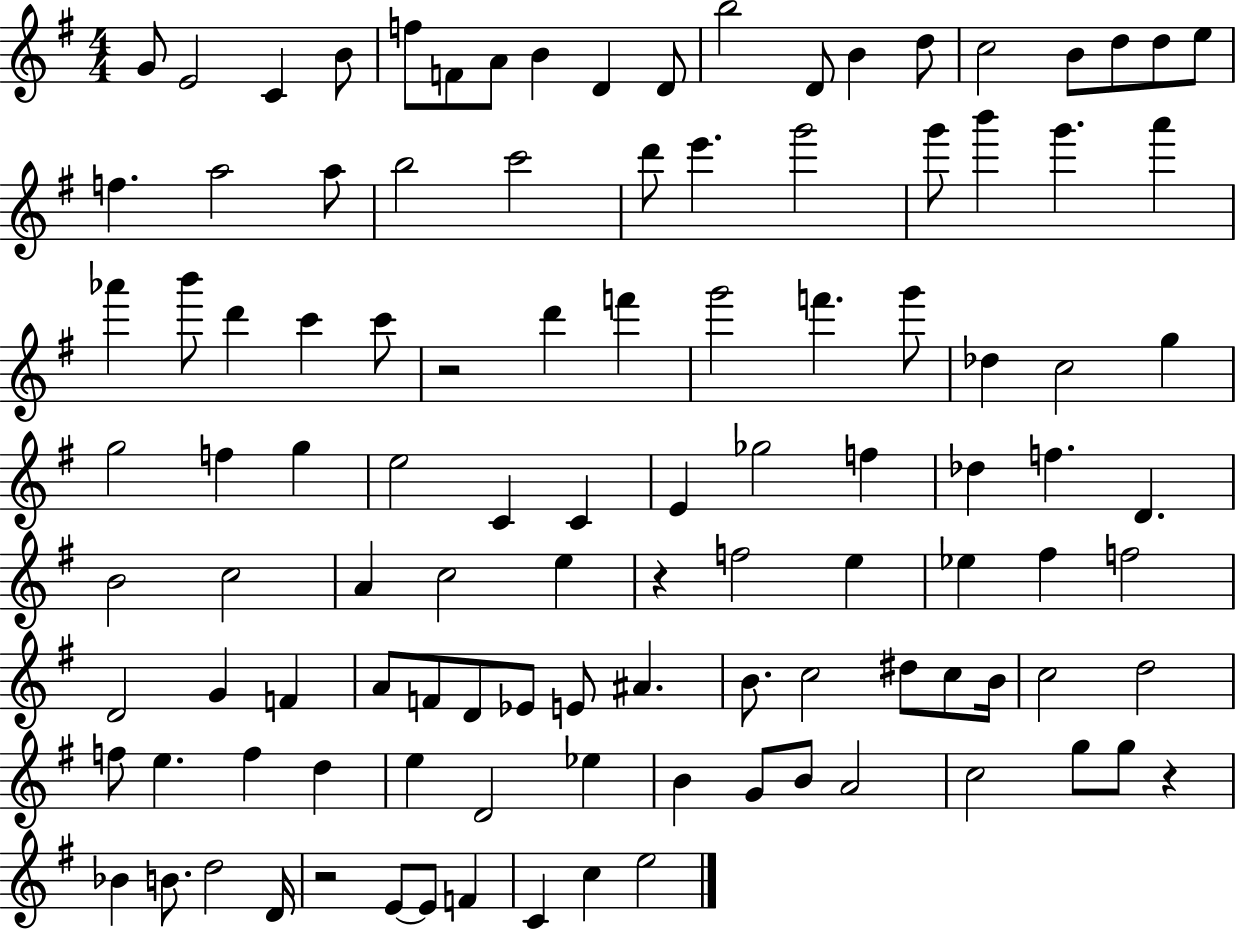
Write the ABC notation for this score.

X:1
T:
M:4/4
L:1/8
K:G
G E4 C2 B | =f =F A B2 D2 D | b4 D B2 d | c4 B d d e |
=f3 a4 a | b4 c'4 | d' e'3 g'4 | g' b'2 g'3 a'2 |
_a'2 b' d'2 c'2 c' | z4 d'2 =f'2 | g'4 =f'3 g' | _d2 c4 g2 |
g4 =f2 g2 | e4 C2 C2 | E2 _g4 =f2 | _d2 =f3 =D3 |
B4 c4 | A2 c4 e2 | z2 =f4 e2 | _e2 f2 =f4 |
D4 G2 =F2 | A =F D _E =E ^A3 | B3/2 c4 ^d c B/2 | c4 d4 |
=f e3 =f2 d2 | e2 D4 _e2 | B2 G B A4 | c4 g g z2 |
_B2 =B3/2 d4 D/2 | z4 E- E =F2 | C2 c2 e4 |]